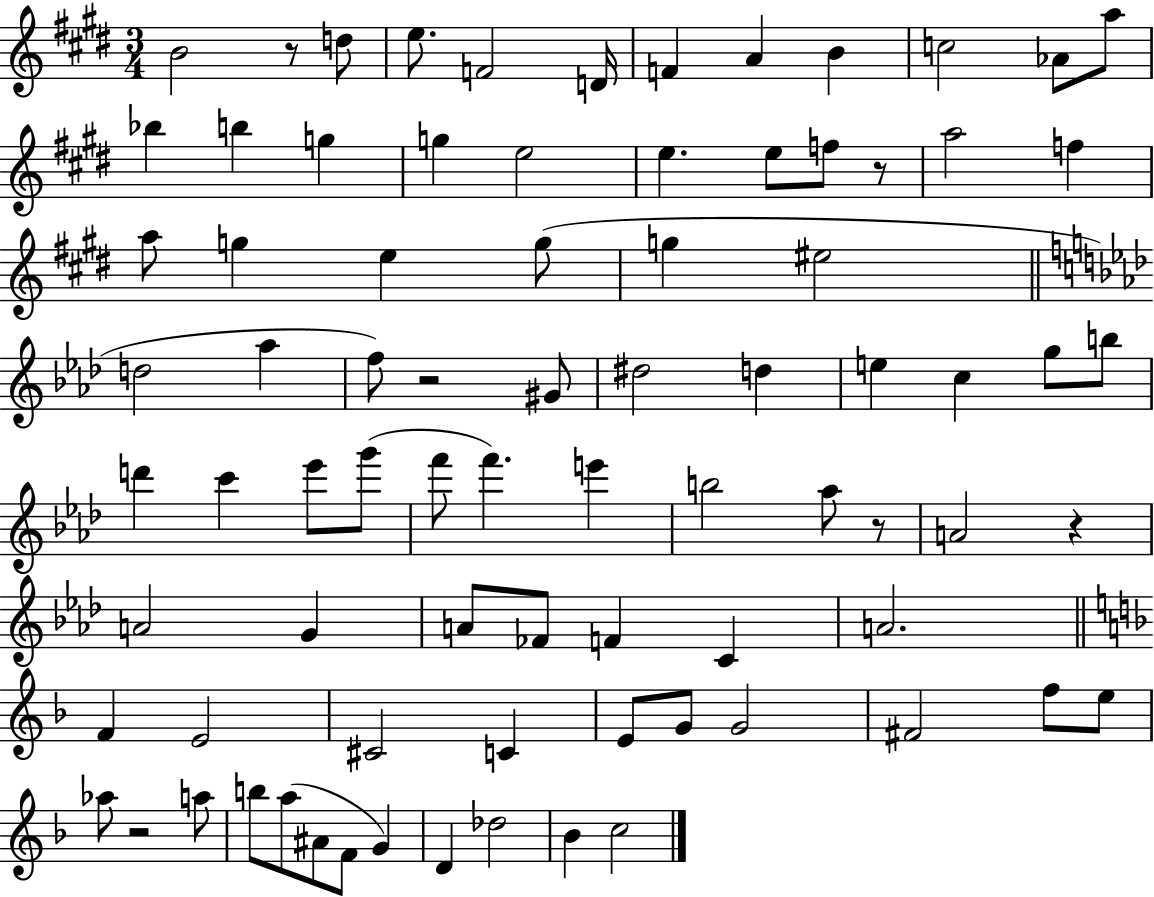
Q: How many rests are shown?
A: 6